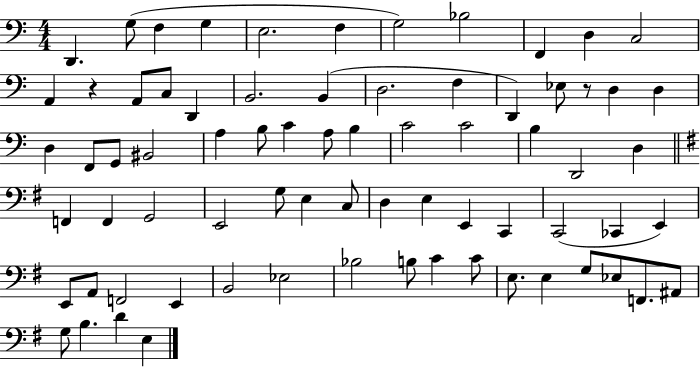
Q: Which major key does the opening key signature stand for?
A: C major